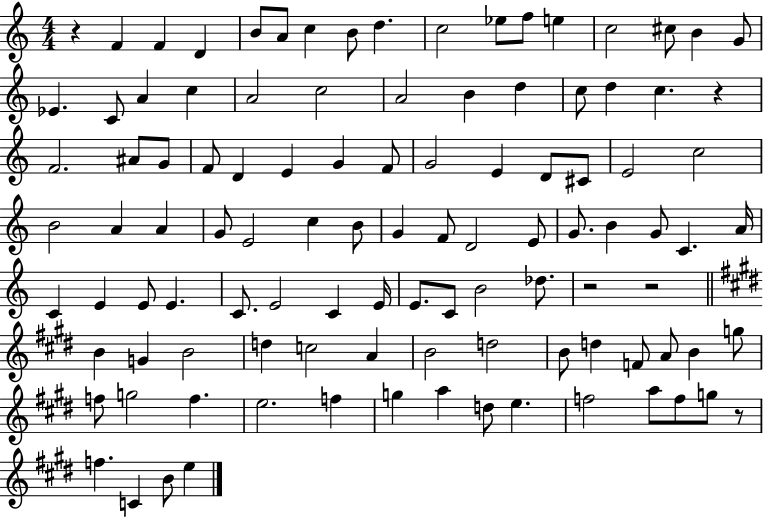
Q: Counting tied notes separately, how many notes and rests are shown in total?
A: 106